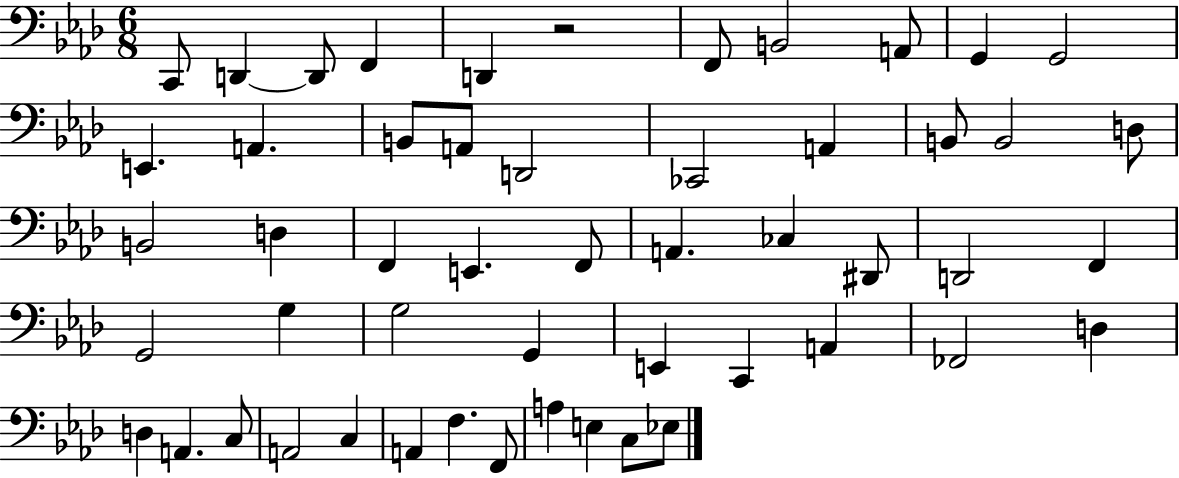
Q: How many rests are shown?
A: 1